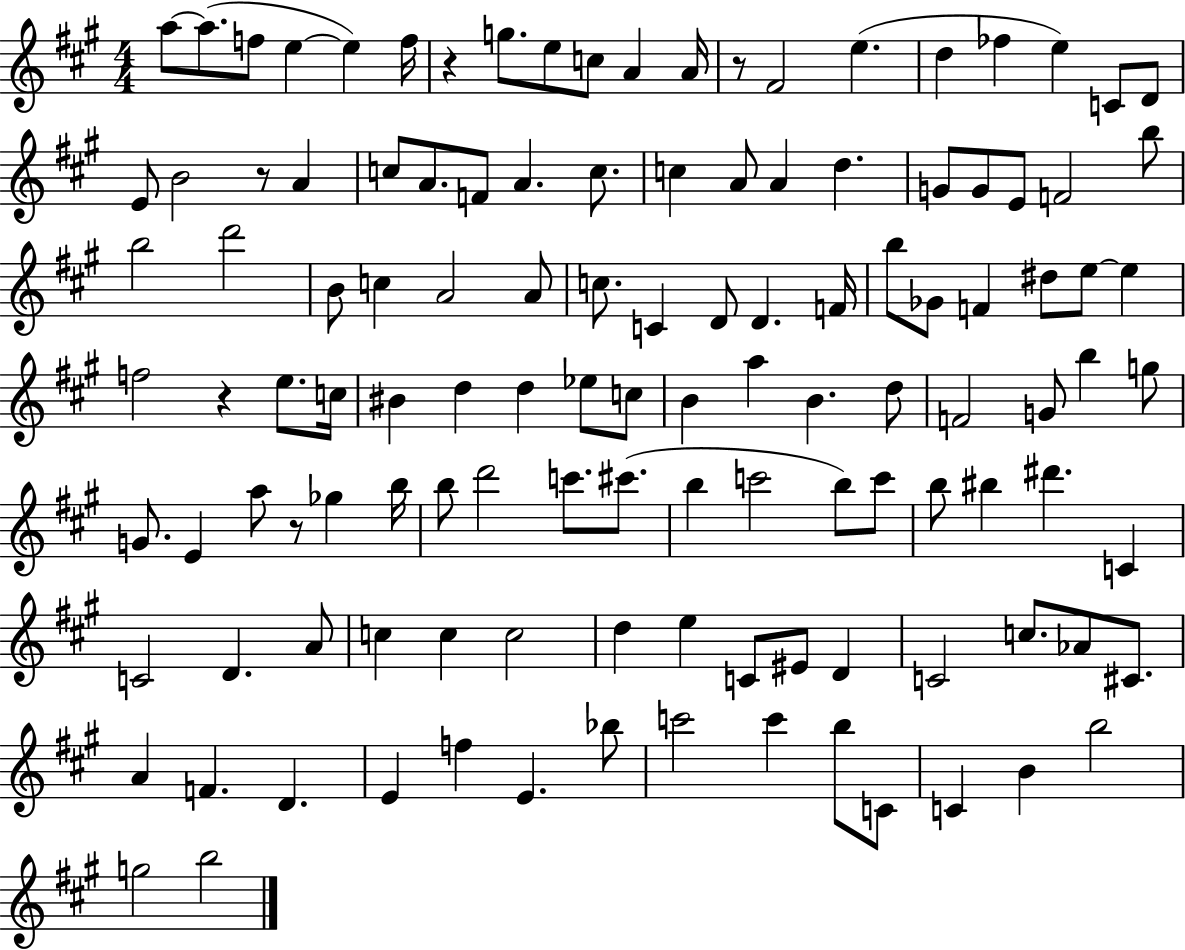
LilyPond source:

{
  \clef treble
  \numericTimeSignature
  \time 4/4
  \key a \major
  a''8~ a''8.( f''8 e''4~ e''4) f''16 | r4 g''8. e''8 c''8 a'4 a'16 | r8 fis'2 e''4.( | d''4 fes''4 e''4) c'8 d'8 | \break e'8 b'2 r8 a'4 | c''8 a'8. f'8 a'4. c''8. | c''4 a'8 a'4 d''4. | g'8 g'8 e'8 f'2 b''8 | \break b''2 d'''2 | b'8 c''4 a'2 a'8 | c''8. c'4 d'8 d'4. f'16 | b''8 ges'8 f'4 dis''8 e''8~ e''4 | \break f''2 r4 e''8. c''16 | bis'4 d''4 d''4 ees''8 c''8 | b'4 a''4 b'4. d''8 | f'2 g'8 b''4 g''8 | \break g'8. e'4 a''8 r8 ges''4 b''16 | b''8 d'''2 c'''8. cis'''8.( | b''4 c'''2 b''8) c'''8 | b''8 bis''4 dis'''4. c'4 | \break c'2 d'4. a'8 | c''4 c''4 c''2 | d''4 e''4 c'8 eis'8 d'4 | c'2 c''8. aes'8 cis'8. | \break a'4 f'4. d'4. | e'4 f''4 e'4. bes''8 | c'''2 c'''4 b''8 c'8 | c'4 b'4 b''2 | \break g''2 b''2 | \bar "|."
}